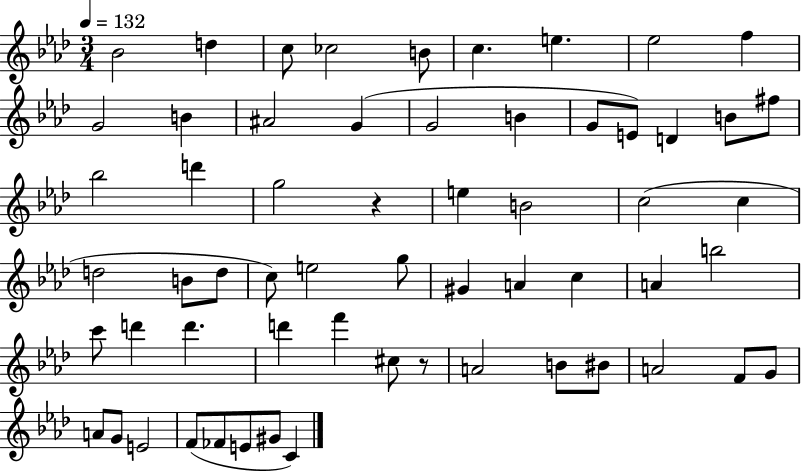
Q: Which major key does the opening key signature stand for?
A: Ab major